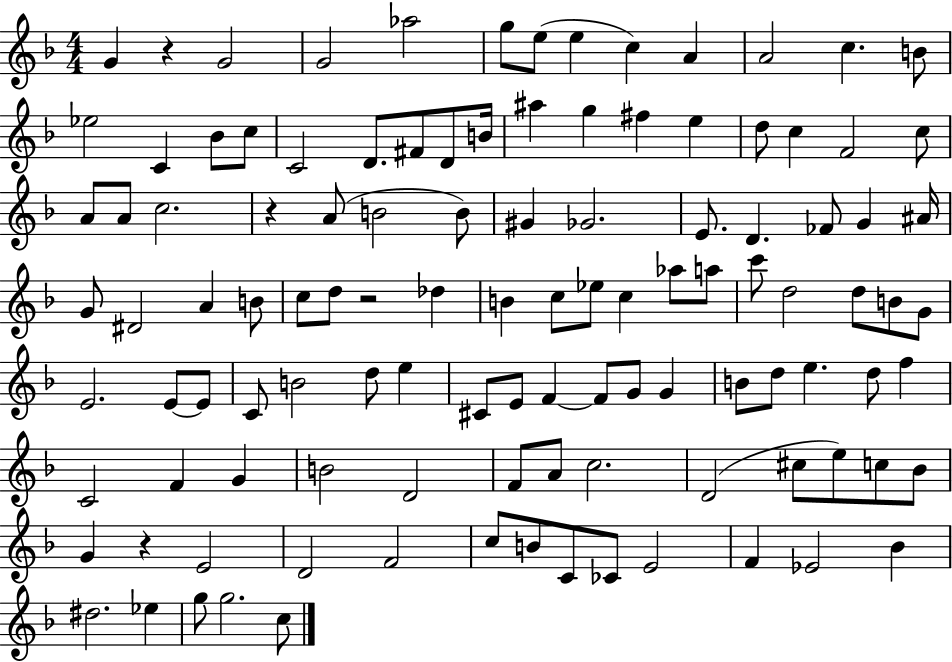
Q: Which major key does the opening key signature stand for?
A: F major